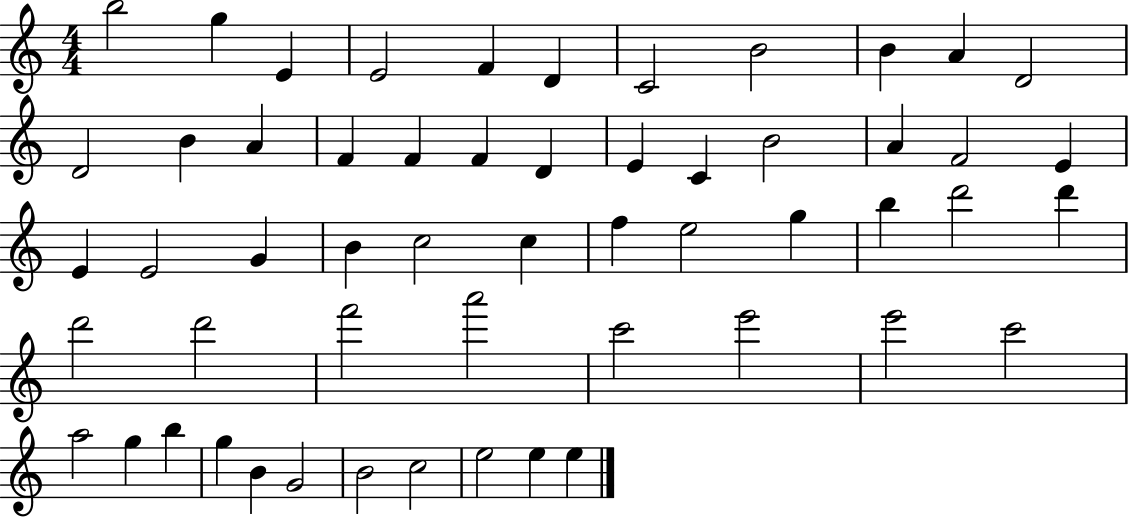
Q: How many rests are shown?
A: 0